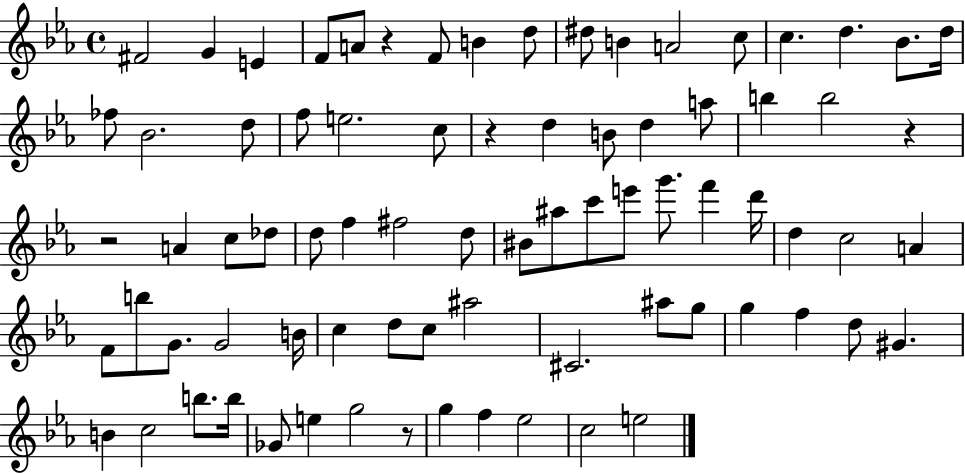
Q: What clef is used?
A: treble